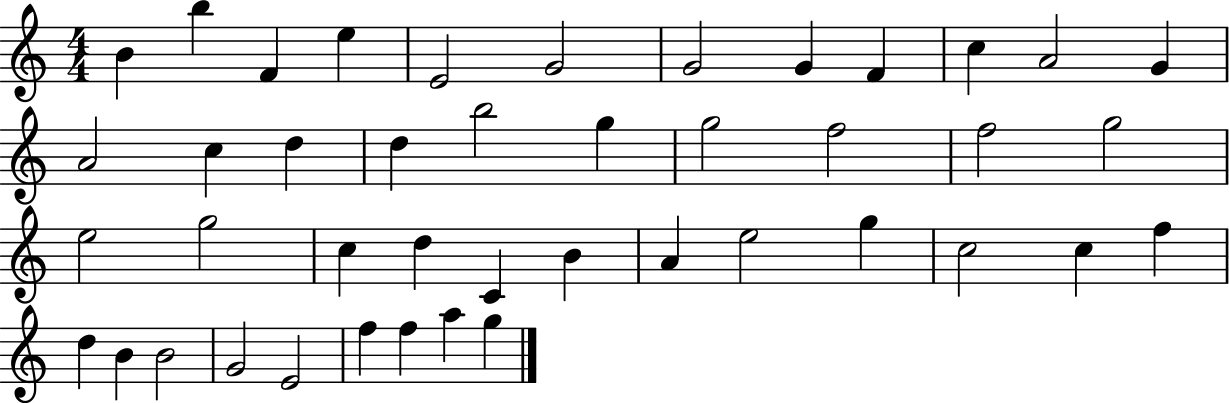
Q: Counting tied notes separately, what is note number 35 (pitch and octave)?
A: D5